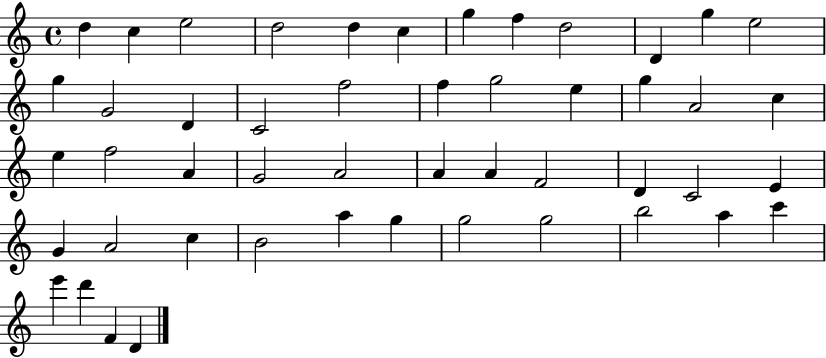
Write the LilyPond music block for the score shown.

{
  \clef treble
  \time 4/4
  \defaultTimeSignature
  \key c \major
  d''4 c''4 e''2 | d''2 d''4 c''4 | g''4 f''4 d''2 | d'4 g''4 e''2 | \break g''4 g'2 d'4 | c'2 f''2 | f''4 g''2 e''4 | g''4 a'2 c''4 | \break e''4 f''2 a'4 | g'2 a'2 | a'4 a'4 f'2 | d'4 c'2 e'4 | \break g'4 a'2 c''4 | b'2 a''4 g''4 | g''2 g''2 | b''2 a''4 c'''4 | \break e'''4 d'''4 f'4 d'4 | \bar "|."
}